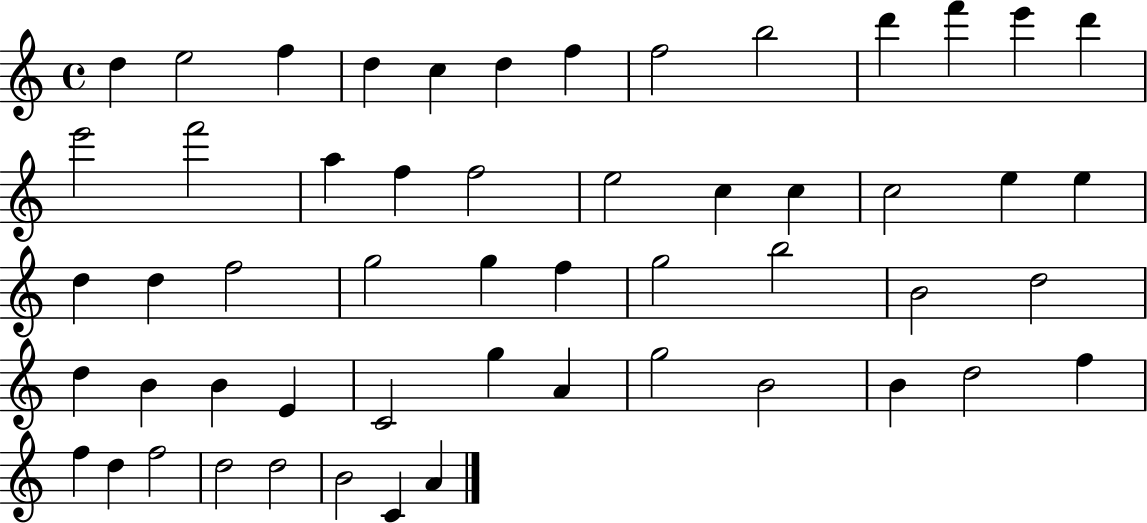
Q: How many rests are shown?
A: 0